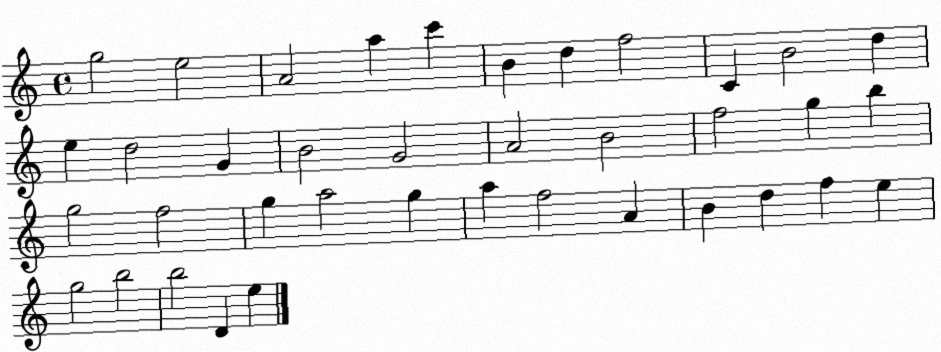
X:1
T:
M:C
L:1/8
K:C
g4 e4 | A4 a2 c'2 | B2 d2 f4 | C2 B4 d2 |
e2 d4 G2 | B4 G4 | A4 B4 | f4 g2 b2 |
g4 f4 | g2 a4 g2 | a2 f4 A2 | B2 d2 f2 e2 |
g4 b4 | b4 D2 e2 |]